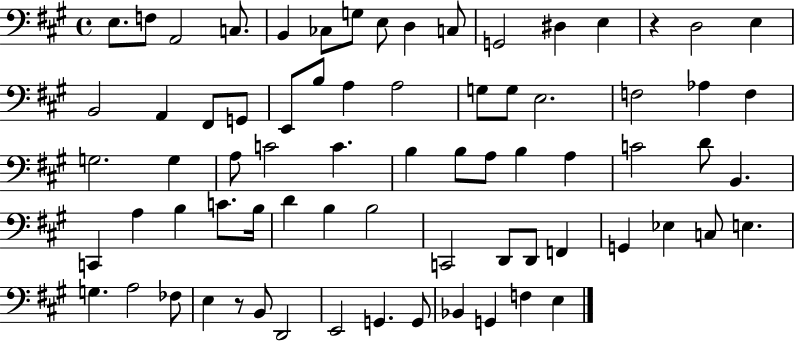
X:1
T:
M:C
L:1/8
K:A clef=bass
E,3/2 =F, A,,4 =C,3/2 | B,,2 _C, =G, E, D,2 =C, | =G,,4 ^D,2 E,2 | z2 D,4 E,2 |
B,,4 A,,2 F,, =G,, | E,, B, A,2 A,4 | =G, =G, E,6 | =F,4 _A,2 =F,2 |
=G,6 =G,2 | A, =C4 =C3 | B,2 B, A, B,2 A,2 | =C4 D B,,3 |
=C,,2 A,2 B,2 =C3/2 B,/2 | D2 B,2 B,4 | =C,,4 D,, D,, =F,,2 | =G,,2 _E,2 =C, =E,3 |
=G,3 A,4 _F, | E,2 z B,, D,,4 | E,,4 =G,,3 =G,, | _B,,2 =G,,2 =F,2 E,2 |]